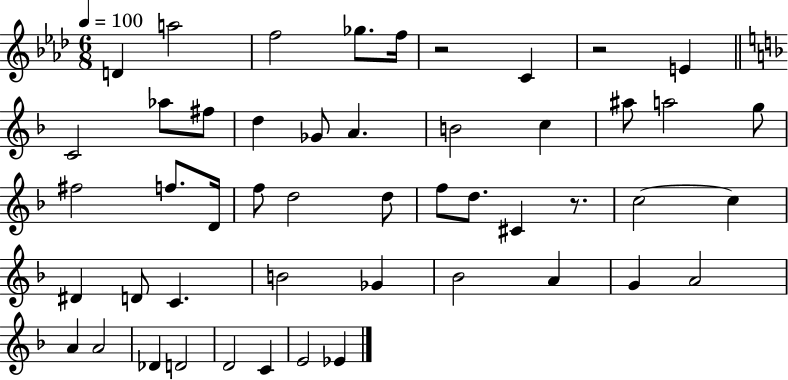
{
  \clef treble
  \numericTimeSignature
  \time 6/8
  \key aes \major
  \tempo 4 = 100
  d'4 a''2 | f''2 ges''8. f''16 | r2 c'4 | r2 e'4 | \break \bar "||" \break \key f \major c'2 aes''8 fis''8 | d''4 ges'8 a'4. | b'2 c''4 | ais''8 a''2 g''8 | \break fis''2 f''8. d'16 | f''8 d''2 d''8 | f''8 d''8. cis'4 r8. | c''2~ c''4 | \break dis'4 d'8 c'4. | b'2 ges'4 | bes'2 a'4 | g'4 a'2 | \break a'4 a'2 | des'4 d'2 | d'2 c'4 | e'2 ees'4 | \break \bar "|."
}